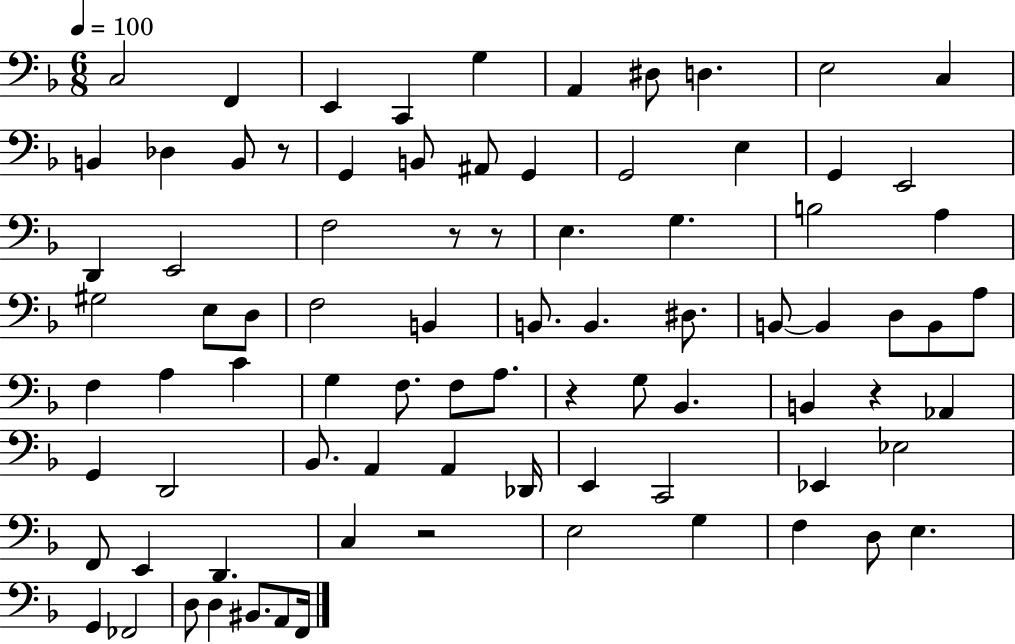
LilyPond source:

{
  \clef bass
  \numericTimeSignature
  \time 6/8
  \key f \major
  \tempo 4 = 100
  c2 f,4 | e,4 c,4 g4 | a,4 dis8 d4. | e2 c4 | \break b,4 des4 b,8 r8 | g,4 b,8 ais,8 g,4 | g,2 e4 | g,4 e,2 | \break d,4 e,2 | f2 r8 r8 | e4. g4. | b2 a4 | \break gis2 e8 d8 | f2 b,4 | b,8. b,4. dis8. | b,8~ b,4 d8 b,8 a8 | \break f4 a4 c'4 | g4 f8. f8 a8. | r4 g8 bes,4. | b,4 r4 aes,4 | \break g,4 d,2 | bes,8. a,4 a,4 des,16 | e,4 c,2 | ees,4 ees2 | \break f,8 e,4 d,4. | c4 r2 | e2 g4 | f4 d8 e4. | \break g,4 fes,2 | d8 d4 bis,8. a,8 f,16 | \bar "|."
}